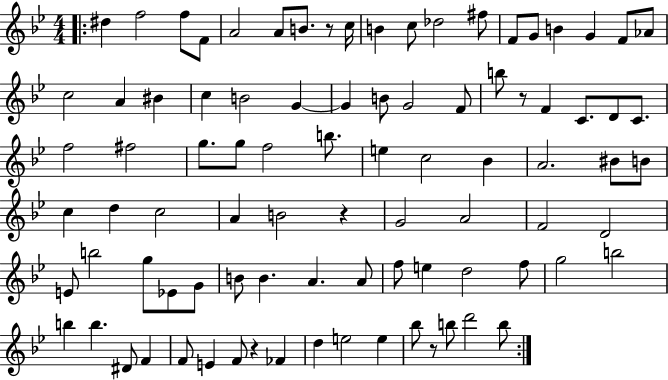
{
  \clef treble
  \numericTimeSignature
  \time 4/4
  \key bes \major
  \repeat volta 2 { \bar ".|:" dis''4 f''2 f''8 f'8 | a'2 a'8 b'8. r8 c''16 | b'4 c''8 des''2 fis''8 | f'8 g'8 b'4 g'4 f'8 aes'8 | \break c''2 a'4 bis'4 | c''4 b'2 g'4~ | g'4 b'8 g'2 f'8 | b''8 r8 f'4 c'8. d'8 c'8. | \break f''2 fis''2 | g''8. g''8 f''2 b''8. | e''4 c''2 bes'4 | a'2. bis'8 b'8 | \break c''4 d''4 c''2 | a'4 b'2 r4 | g'2 a'2 | f'2 d'2 | \break e'8 b''2 g''8 ees'8 g'8 | b'8 b'4. a'4. a'8 | f''8 e''4 d''2 f''8 | g''2 b''2 | \break b''4 b''4. dis'8 f'4 | f'8 e'4 f'8 r4 fes'4 | d''4 e''2 e''4 | bes''8 r8 b''8 d'''2 b''8 | \break }
}